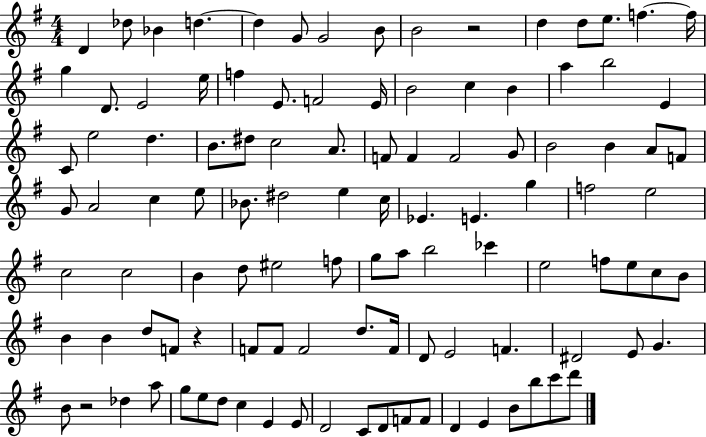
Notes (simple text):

D4/q Db5/e Bb4/q D5/q. D5/q G4/e G4/h B4/e B4/h R/h D5/q D5/e E5/e. F5/q. F5/s G5/q D4/e. E4/h E5/s F5/q E4/e. F4/h E4/s B4/h C5/q B4/q A5/q B5/h E4/q C4/e E5/h D5/q. B4/e. D#5/e C5/h A4/e. F4/e F4/q F4/h G4/e B4/h B4/q A4/e F4/e G4/e A4/h C5/q E5/e Bb4/e. D#5/h E5/q C5/s Eb4/q. E4/q. G5/q F5/h E5/h C5/h C5/h B4/q D5/e E#5/h F5/e G5/e A5/e B5/h Cb6/q E5/h F5/e E5/e C5/e B4/e B4/q B4/q D5/e F4/e R/q F4/e F4/e F4/h D5/e. F4/s D4/e E4/h F4/q. D#4/h E4/e G4/q. B4/e R/h Db5/q A5/e G5/e E5/e D5/e C5/q E4/q E4/e D4/h C4/e D4/e F4/e F4/e D4/q E4/q B4/e B5/e C6/e D6/e